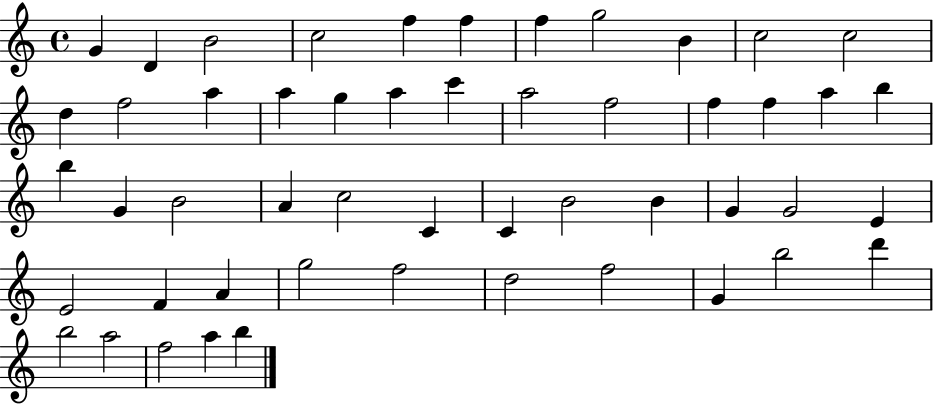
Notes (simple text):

G4/q D4/q B4/h C5/h F5/q F5/q F5/q G5/h B4/q C5/h C5/h D5/q F5/h A5/q A5/q G5/q A5/q C6/q A5/h F5/h F5/q F5/q A5/q B5/q B5/q G4/q B4/h A4/q C5/h C4/q C4/q B4/h B4/q G4/q G4/h E4/q E4/h F4/q A4/q G5/h F5/h D5/h F5/h G4/q B5/h D6/q B5/h A5/h F5/h A5/q B5/q